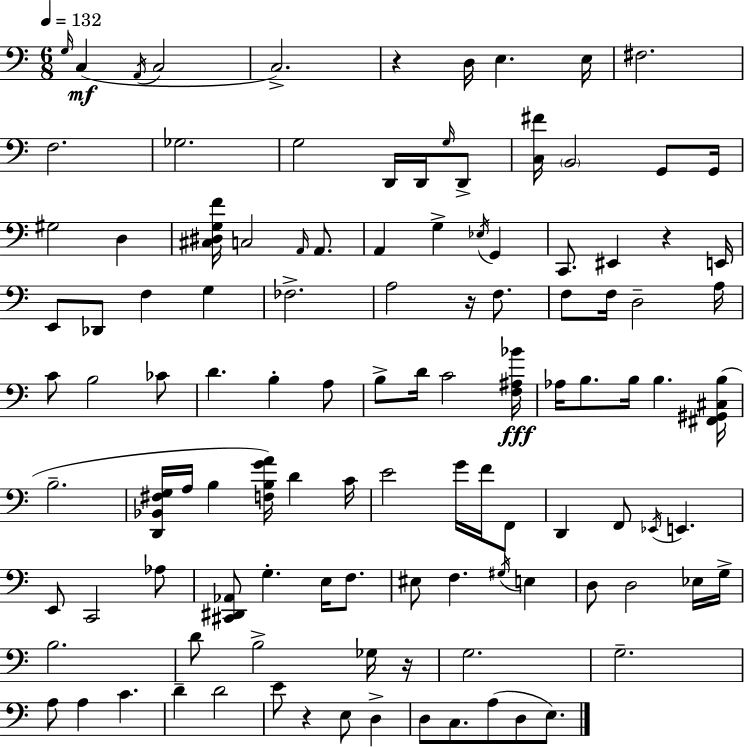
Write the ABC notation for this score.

X:1
T:
M:6/8
L:1/8
Q:1/4=132
K:Am clef=bass
{G,/2} (!mf!C,2 {/A,,/2} C,4 | !accent!C,6) | z2 D,/2 E,3 E,/2 | ^F,6 |
F,6 | _G,6 | G,4 D,,/2 D,,/2 {G,/2} !accent!D,, | [C,^F]/2 B,,4 G,, G,,/2 |
^G,4 D,2 | [^C,^D,G,F]/2 =C,4 {A,,/2} A,,3/2 | A,,2 !accent!G,2 {/_E,/2} G,,2 | C,,3/2 ^E,,2 z2 =E,,/2 |
E,, _D,, F,2 G,2 | !accent!_F,6 | A,4 z/2 F,3/2 | F, F,/2 !tenuto!D,4 A,/2 |
C B,4 _C | D3 .B,2 A, | !accent!B, D/2 C4 !fff![F,^A,_B]/2 | _A,/2 B,3/2 B,/2 B,3 ([^F,,^G,,^C,B,]/2 |
!tenuto!B,6 | [D,,_B,,^F,G,]/2 A,/2 =B,2 [=F,=B,GA]/2) D2 C/2 | E4 G/2 F/2 F,, | D,,2 F,, {/_E,,/2} =E,,3 |
E,, C,,4 _A, | [^C,,^D,,_A,,] .G,3 E,/2 F,3/2 | ^E, F,3 {/^G,/2} =E,2 | D, D,4 _E,/2 !accent!G,/2 |
B,6 | D !accent!B,4 _G,/2 z/2 | G,6 | !tenuto!G,6 |
A, A,2 C3 | !tenuto!D2 D4 | E z2 E, !accent!D,2 | D, C,3/2 (A, D, E,3/2) |]